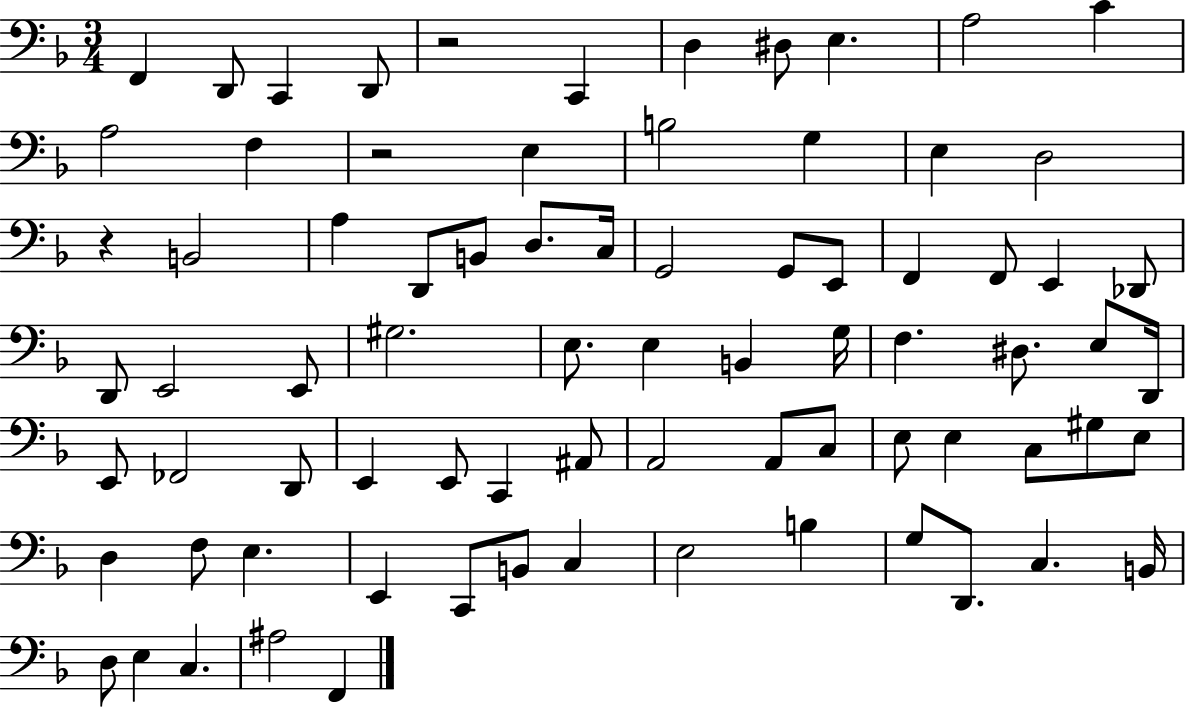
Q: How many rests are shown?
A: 3